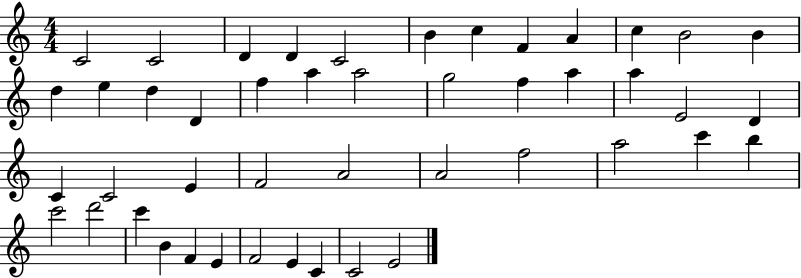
X:1
T:
M:4/4
L:1/8
K:C
C4 C4 | D2 D2 C4 | B2 c2 F2 A2 | c2 B4 B2 |
d2 e2 d2 D2 | f2 a2 a4 | g4 f2 a2 | a2 E4 D2 |
C2 C4 E2 | F4 A4 | A4 f4 | a4 c'2 b2 |
c'4 d'4 | c'2 B2 F2 E2 | F4 E2 C2 | C4 E4 |]